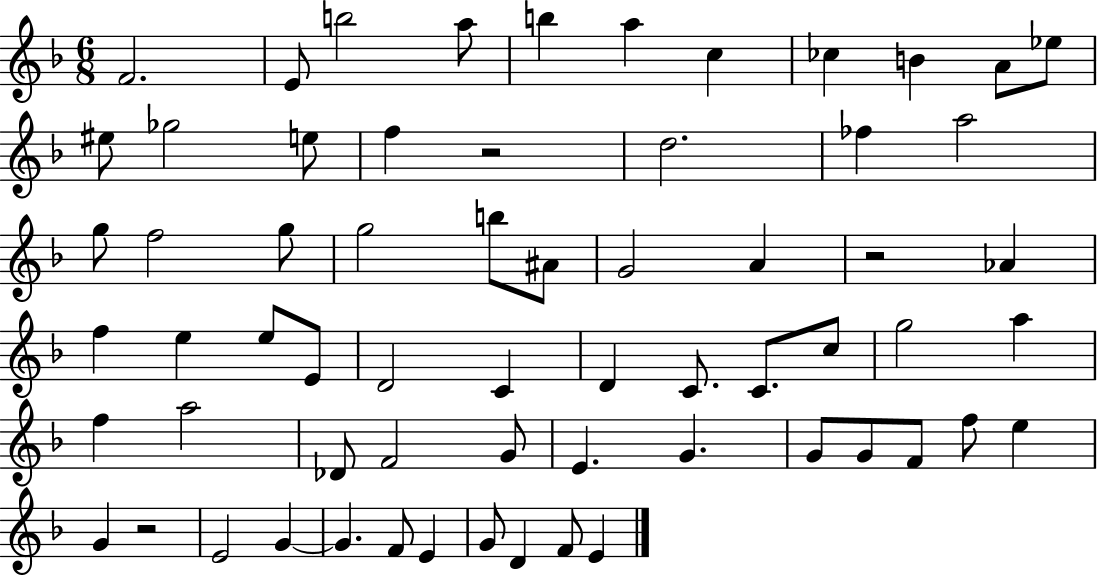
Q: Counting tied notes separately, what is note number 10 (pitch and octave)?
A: A4